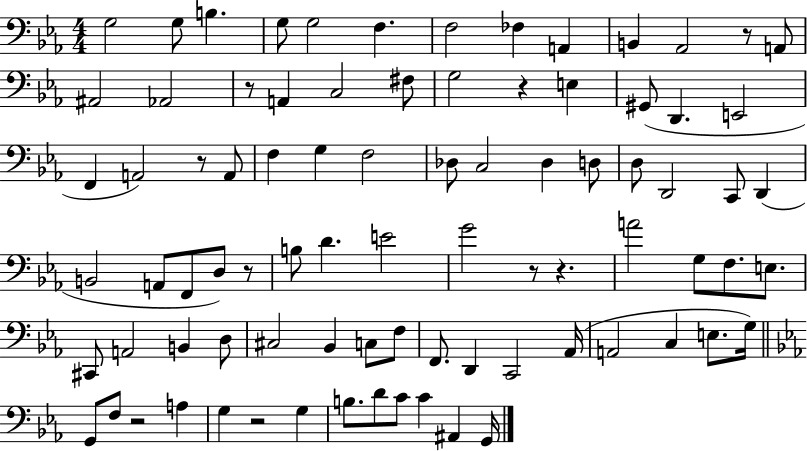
{
  \clef bass
  \numericTimeSignature
  \time 4/4
  \key ees \major
  g2 g8 b4. | g8 g2 f4. | f2 fes4 a,4 | b,4 aes,2 r8 a,8 | \break ais,2 aes,2 | r8 a,4 c2 fis8 | g2 r4 e4 | gis,8( d,4. e,2 | \break f,4 a,2) r8 a,8 | f4 g4 f2 | des8 c2 des4 d8 | d8 d,2 c,8 d,4( | \break b,2 a,8 f,8 d8) r8 | b8 d'4. e'2 | g'2 r8 r4. | a'2 g8 f8. e8. | \break cis,8 a,2 b,4 d8 | cis2 bes,4 c8 f8 | f,8. d,4 c,2 aes,16( | a,2 c4 e8. g16) | \break \bar "||" \break \key c \minor g,8 f8 r2 a4 | g4 r2 g4 | b8. d'8 c'8 c'4 ais,4 g,16 | \bar "|."
}